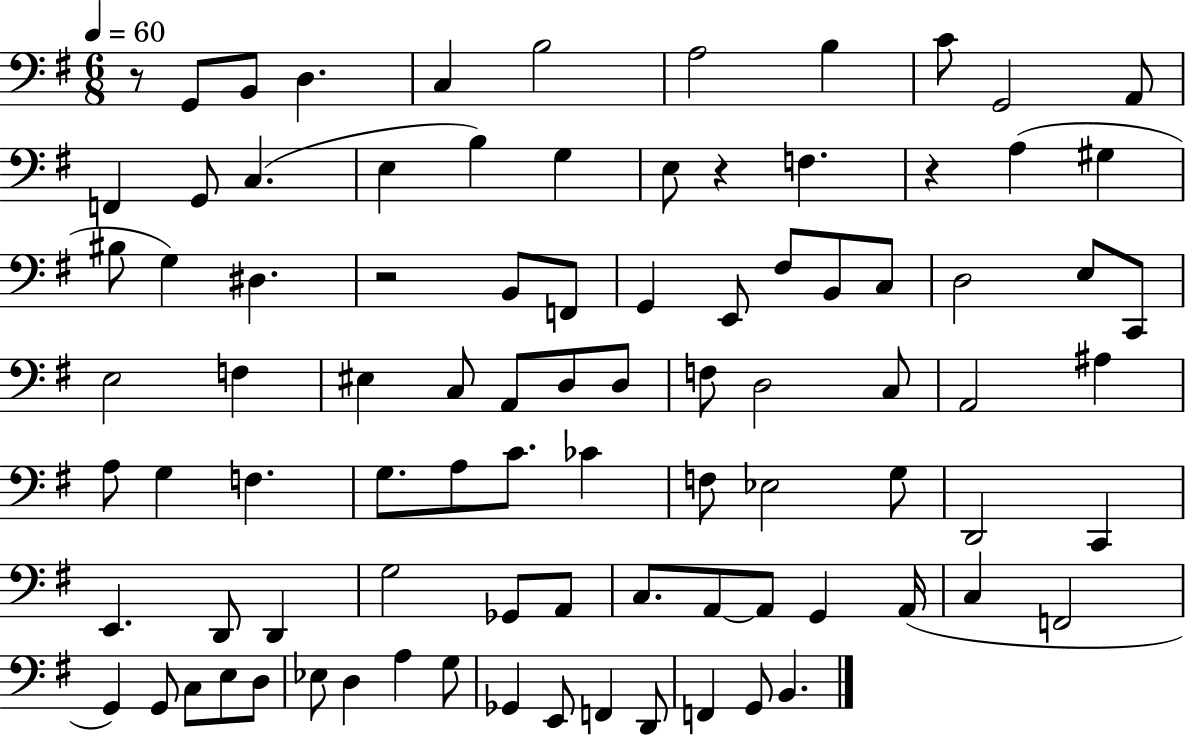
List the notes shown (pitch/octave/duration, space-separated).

R/e G2/e B2/e D3/q. C3/q B3/h A3/h B3/q C4/e G2/h A2/e F2/q G2/e C3/q. E3/q B3/q G3/q E3/e R/q F3/q. R/q A3/q G#3/q B#3/e G3/q D#3/q. R/h B2/e F2/e G2/q E2/e F#3/e B2/e C3/e D3/h E3/e C2/e E3/h F3/q E#3/q C3/e A2/e D3/e D3/e F3/e D3/h C3/e A2/h A#3/q A3/e G3/q F3/q. G3/e. A3/e C4/e. Cb4/q F3/e Eb3/h G3/e D2/h C2/q E2/q. D2/e D2/q G3/h Gb2/e A2/e C3/e. A2/e A2/e G2/q A2/s C3/q F2/h G2/q G2/e C3/e E3/e D3/e Eb3/e D3/q A3/q G3/e Gb2/q E2/e F2/q D2/e F2/q G2/e B2/q.